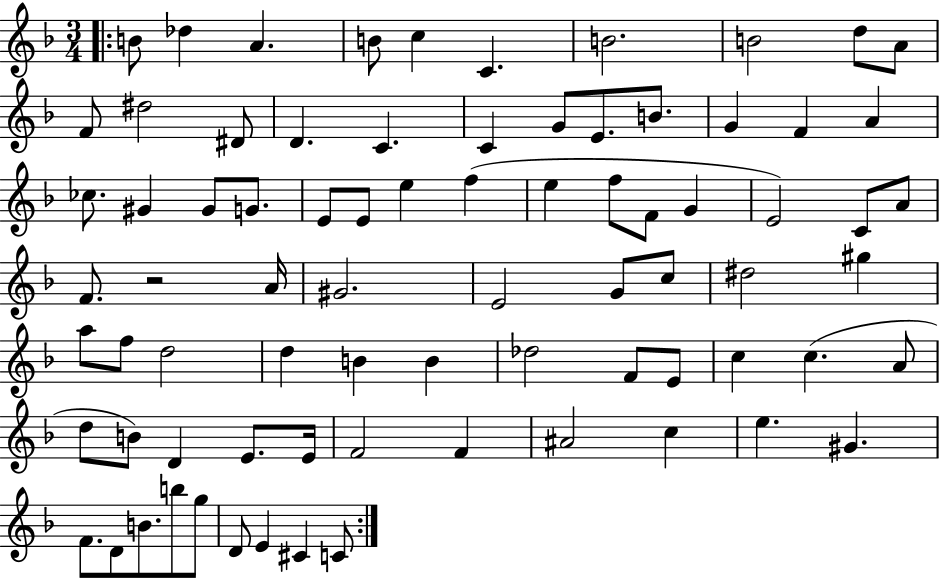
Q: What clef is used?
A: treble